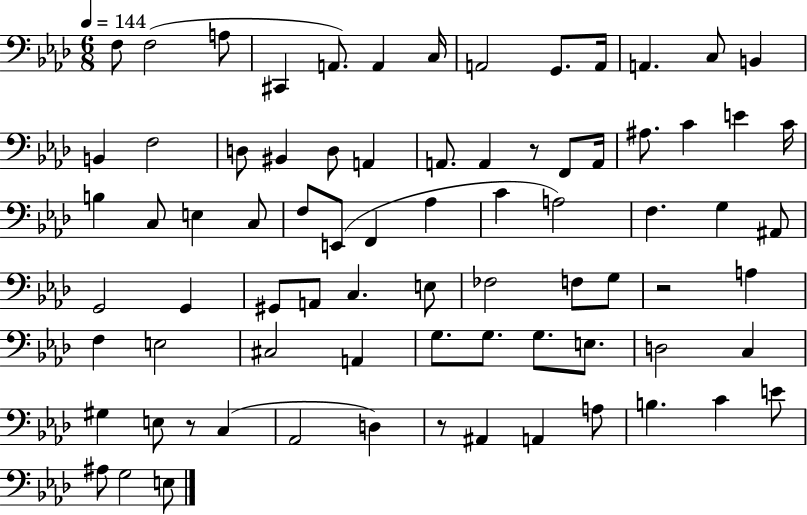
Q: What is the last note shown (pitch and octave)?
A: E3